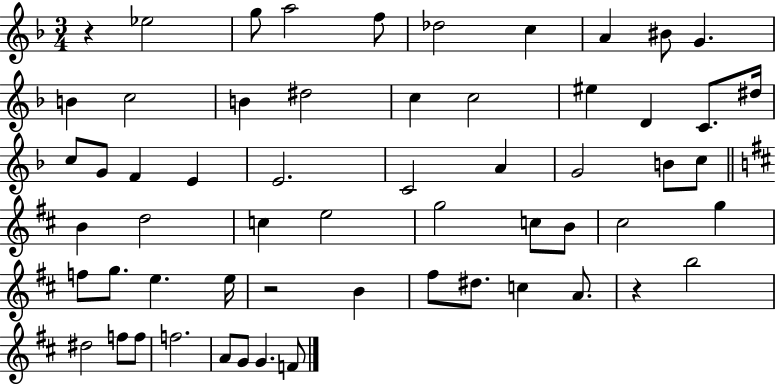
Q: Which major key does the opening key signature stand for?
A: F major